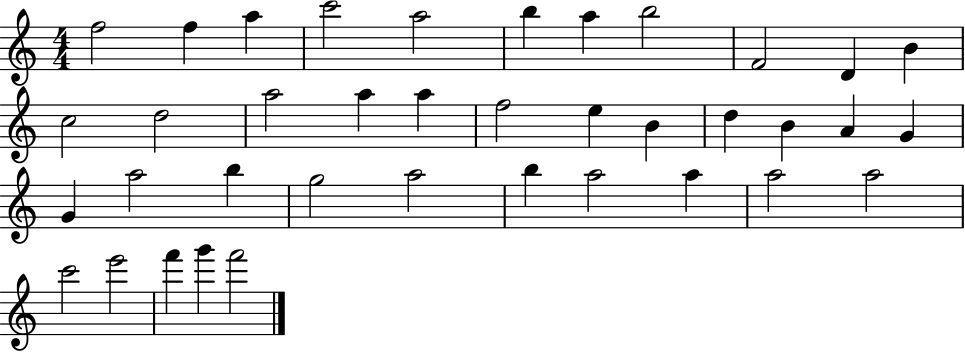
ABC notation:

X:1
T:
M:4/4
L:1/8
K:C
f4 f2 a2 | c'4 a4 | b2 a2 b4 | F4 D2 B2 |
c4 d4 | a4 a2 a2 | f4 e2 B2 | d2 B2 A2 G2 |
G2 a4 b2 | g4 a4 | b2 a4 a2 | a4 a4 |
c'4 e'4 | f'2 g'2 f'4 |]